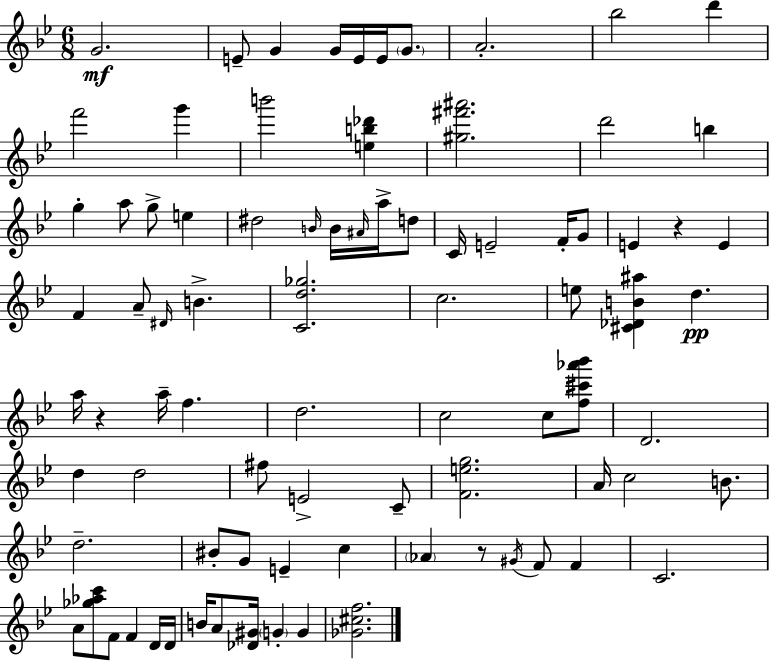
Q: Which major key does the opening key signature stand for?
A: Bb major